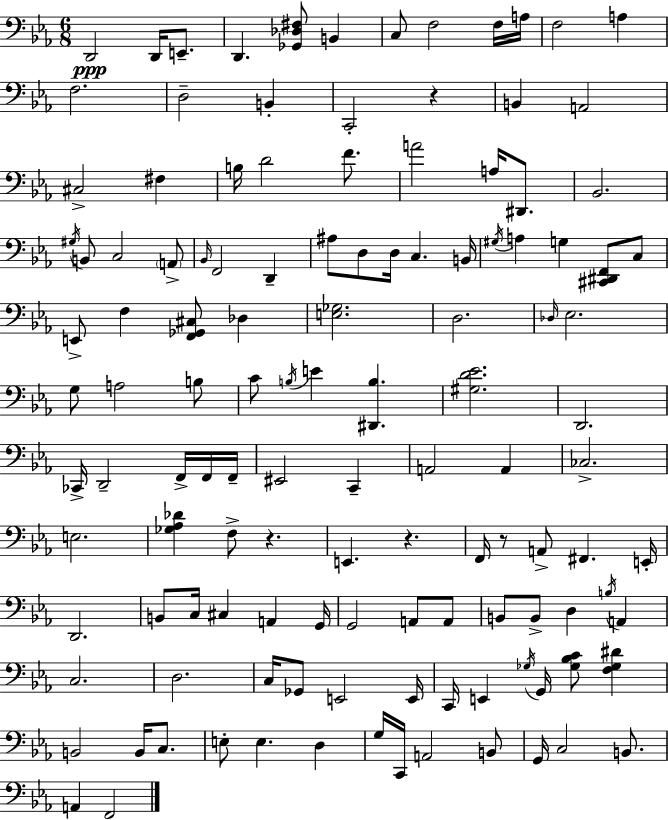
X:1
T:
M:6/8
L:1/8
K:Eb clef=bass
!ppp!D,,4 D,,/2 !tenuto!=E,,3/2 | D,,3 [_G,,_D,^F,] =B,,2 | C, F,4 F,/2 =A,/2 | F,4 =A,2 |
F,6 | !tenuto!D,4 .=B,,2 | .C,,4 z2 | =B,,2 =A,,4 |
!accent!^C,4 ^F,2 | =B,/2 D4 F3/2 | =A4 =A,/2 ^D,,3/2 | B,,6 |
{/^G,/2} =B,, C,4 !accent!=A,, | {B,,/2} F,,4 !tenuto!D,,2 | ^A, D, D,/2 C,3 =B,,/2 | {/^G,/2} =A,2 =G,2 [^C,,^D,,F,,] =C, |
!accent!=E,, F,2 [F,,_G,,^C,] _D,2 | [=E,_G,]6 | D,6 | {_D,/2} E,6 |
G, =A,4 =B, | C {/=B,/2} =E2 [^D,,=B,]3 | [^G,DE]6 | D,,6 |
!accent!_C,,/2 !tenuto!D,,4 !accent!F,,/2 F,,/2 !tenuto!F,,/2 | ^E,,4 !tenuto!C,,2 | =A,,4 =A,,2 | !accent!_C,6 |
=E,6 | [_G,A,_D]2 !accent!F, z3 | =E,,3 z3 | F,,/2 z !accent!=A,, ^F,,3 .=E,,/2 |
D,,6 | =B,, C,/2 ^C,2 =A,,2 G,,/2 | G,,4 =A,, =A,, | =B,, !accent!=B,, D,2 {/=B,/2} =A,,2 |
C,6 | D,6 | C,/2 _G,, =E,,4 =E,,/2 | C,,/2 =E,,2 {/_G,/2} =G,,/2 [_G,B,C] [F,_G,^D]2 |
=B,,4 =B,,/2 C,3/2 | .=E, =E,3 D,2 | G,/2 C,,/2 =A,,4 =B,, | G,,/2 C,4 =B,,3/2 |
=A,,2 F,,4 |]